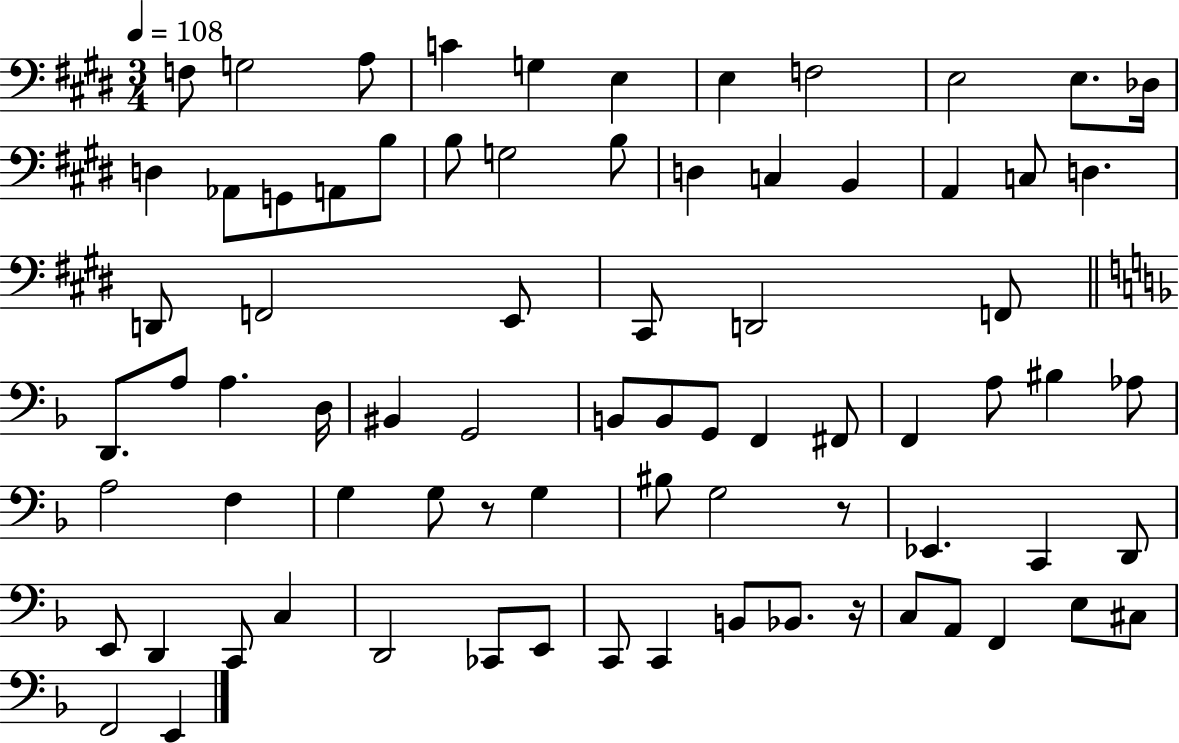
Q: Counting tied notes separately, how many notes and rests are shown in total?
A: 77